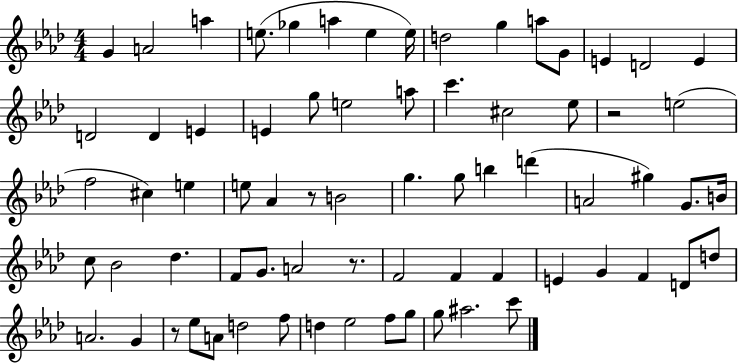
X:1
T:
M:4/4
L:1/8
K:Ab
G2 =A4 =a2 | (=e3/2 _g2 =a2 =e2 =e/2) | =d4 g2 =a G | =E2 =D4 =E2 |
=D4 =D2 =E2 | =E2 g =e4 =a | c'3 ^c4 e | z4 (=e4 |
f4 ^c2) =e2 | =e A2 z =B4 | g3 g =b2 (=d'2 | =A4 ^g2) =G3/2 =B/2 |
c B4 d3 | F G3/2 =A4 z3/2 | F4 F2 F2 | =E2 G2 F2 =D =d |
=A6 G2 | z e =A =d4 f | =d2 e4 f g | g ^a6 c' |]